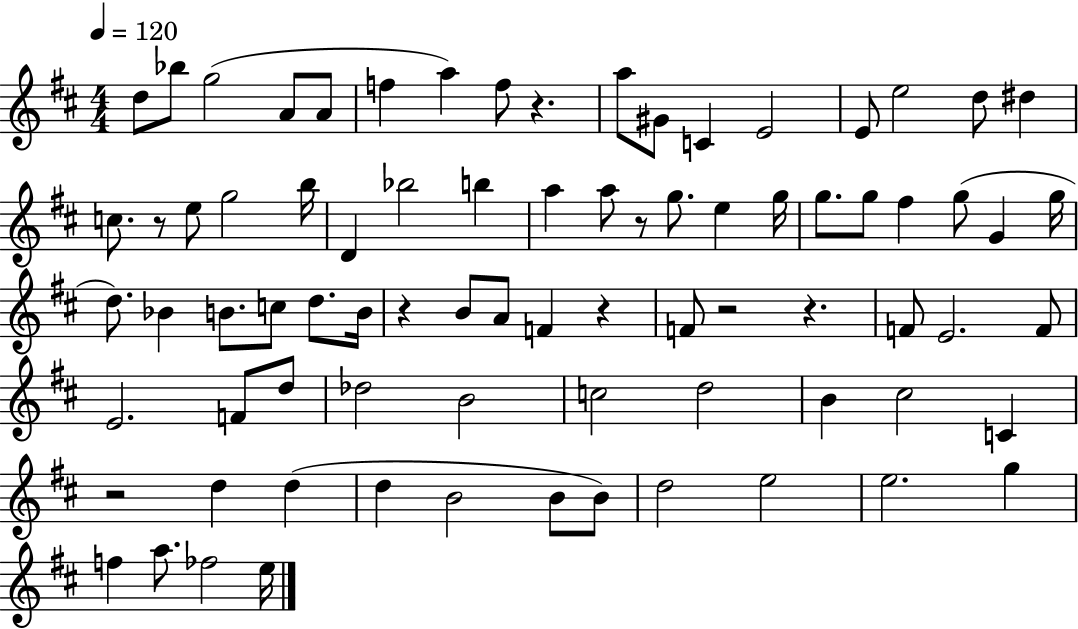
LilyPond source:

{
  \clef treble
  \numericTimeSignature
  \time 4/4
  \key d \major
  \tempo 4 = 120
  d''8 bes''8 g''2( a'8 a'8 | f''4 a''4) f''8 r4. | a''8 gis'8 c'4 e'2 | e'8 e''2 d''8 dis''4 | \break c''8. r8 e''8 g''2 b''16 | d'4 bes''2 b''4 | a''4 a''8 r8 g''8. e''4 g''16 | g''8. g''8 fis''4 g''8( g'4 g''16 | \break d''8.) bes'4 b'8. c''8 d''8. b'16 | r4 b'8 a'8 f'4 r4 | f'8 r2 r4. | f'8 e'2. f'8 | \break e'2. f'8 d''8 | des''2 b'2 | c''2 d''2 | b'4 cis''2 c'4 | \break r2 d''4 d''4( | d''4 b'2 b'8 b'8) | d''2 e''2 | e''2. g''4 | \break f''4 a''8. fes''2 e''16 | \bar "|."
}